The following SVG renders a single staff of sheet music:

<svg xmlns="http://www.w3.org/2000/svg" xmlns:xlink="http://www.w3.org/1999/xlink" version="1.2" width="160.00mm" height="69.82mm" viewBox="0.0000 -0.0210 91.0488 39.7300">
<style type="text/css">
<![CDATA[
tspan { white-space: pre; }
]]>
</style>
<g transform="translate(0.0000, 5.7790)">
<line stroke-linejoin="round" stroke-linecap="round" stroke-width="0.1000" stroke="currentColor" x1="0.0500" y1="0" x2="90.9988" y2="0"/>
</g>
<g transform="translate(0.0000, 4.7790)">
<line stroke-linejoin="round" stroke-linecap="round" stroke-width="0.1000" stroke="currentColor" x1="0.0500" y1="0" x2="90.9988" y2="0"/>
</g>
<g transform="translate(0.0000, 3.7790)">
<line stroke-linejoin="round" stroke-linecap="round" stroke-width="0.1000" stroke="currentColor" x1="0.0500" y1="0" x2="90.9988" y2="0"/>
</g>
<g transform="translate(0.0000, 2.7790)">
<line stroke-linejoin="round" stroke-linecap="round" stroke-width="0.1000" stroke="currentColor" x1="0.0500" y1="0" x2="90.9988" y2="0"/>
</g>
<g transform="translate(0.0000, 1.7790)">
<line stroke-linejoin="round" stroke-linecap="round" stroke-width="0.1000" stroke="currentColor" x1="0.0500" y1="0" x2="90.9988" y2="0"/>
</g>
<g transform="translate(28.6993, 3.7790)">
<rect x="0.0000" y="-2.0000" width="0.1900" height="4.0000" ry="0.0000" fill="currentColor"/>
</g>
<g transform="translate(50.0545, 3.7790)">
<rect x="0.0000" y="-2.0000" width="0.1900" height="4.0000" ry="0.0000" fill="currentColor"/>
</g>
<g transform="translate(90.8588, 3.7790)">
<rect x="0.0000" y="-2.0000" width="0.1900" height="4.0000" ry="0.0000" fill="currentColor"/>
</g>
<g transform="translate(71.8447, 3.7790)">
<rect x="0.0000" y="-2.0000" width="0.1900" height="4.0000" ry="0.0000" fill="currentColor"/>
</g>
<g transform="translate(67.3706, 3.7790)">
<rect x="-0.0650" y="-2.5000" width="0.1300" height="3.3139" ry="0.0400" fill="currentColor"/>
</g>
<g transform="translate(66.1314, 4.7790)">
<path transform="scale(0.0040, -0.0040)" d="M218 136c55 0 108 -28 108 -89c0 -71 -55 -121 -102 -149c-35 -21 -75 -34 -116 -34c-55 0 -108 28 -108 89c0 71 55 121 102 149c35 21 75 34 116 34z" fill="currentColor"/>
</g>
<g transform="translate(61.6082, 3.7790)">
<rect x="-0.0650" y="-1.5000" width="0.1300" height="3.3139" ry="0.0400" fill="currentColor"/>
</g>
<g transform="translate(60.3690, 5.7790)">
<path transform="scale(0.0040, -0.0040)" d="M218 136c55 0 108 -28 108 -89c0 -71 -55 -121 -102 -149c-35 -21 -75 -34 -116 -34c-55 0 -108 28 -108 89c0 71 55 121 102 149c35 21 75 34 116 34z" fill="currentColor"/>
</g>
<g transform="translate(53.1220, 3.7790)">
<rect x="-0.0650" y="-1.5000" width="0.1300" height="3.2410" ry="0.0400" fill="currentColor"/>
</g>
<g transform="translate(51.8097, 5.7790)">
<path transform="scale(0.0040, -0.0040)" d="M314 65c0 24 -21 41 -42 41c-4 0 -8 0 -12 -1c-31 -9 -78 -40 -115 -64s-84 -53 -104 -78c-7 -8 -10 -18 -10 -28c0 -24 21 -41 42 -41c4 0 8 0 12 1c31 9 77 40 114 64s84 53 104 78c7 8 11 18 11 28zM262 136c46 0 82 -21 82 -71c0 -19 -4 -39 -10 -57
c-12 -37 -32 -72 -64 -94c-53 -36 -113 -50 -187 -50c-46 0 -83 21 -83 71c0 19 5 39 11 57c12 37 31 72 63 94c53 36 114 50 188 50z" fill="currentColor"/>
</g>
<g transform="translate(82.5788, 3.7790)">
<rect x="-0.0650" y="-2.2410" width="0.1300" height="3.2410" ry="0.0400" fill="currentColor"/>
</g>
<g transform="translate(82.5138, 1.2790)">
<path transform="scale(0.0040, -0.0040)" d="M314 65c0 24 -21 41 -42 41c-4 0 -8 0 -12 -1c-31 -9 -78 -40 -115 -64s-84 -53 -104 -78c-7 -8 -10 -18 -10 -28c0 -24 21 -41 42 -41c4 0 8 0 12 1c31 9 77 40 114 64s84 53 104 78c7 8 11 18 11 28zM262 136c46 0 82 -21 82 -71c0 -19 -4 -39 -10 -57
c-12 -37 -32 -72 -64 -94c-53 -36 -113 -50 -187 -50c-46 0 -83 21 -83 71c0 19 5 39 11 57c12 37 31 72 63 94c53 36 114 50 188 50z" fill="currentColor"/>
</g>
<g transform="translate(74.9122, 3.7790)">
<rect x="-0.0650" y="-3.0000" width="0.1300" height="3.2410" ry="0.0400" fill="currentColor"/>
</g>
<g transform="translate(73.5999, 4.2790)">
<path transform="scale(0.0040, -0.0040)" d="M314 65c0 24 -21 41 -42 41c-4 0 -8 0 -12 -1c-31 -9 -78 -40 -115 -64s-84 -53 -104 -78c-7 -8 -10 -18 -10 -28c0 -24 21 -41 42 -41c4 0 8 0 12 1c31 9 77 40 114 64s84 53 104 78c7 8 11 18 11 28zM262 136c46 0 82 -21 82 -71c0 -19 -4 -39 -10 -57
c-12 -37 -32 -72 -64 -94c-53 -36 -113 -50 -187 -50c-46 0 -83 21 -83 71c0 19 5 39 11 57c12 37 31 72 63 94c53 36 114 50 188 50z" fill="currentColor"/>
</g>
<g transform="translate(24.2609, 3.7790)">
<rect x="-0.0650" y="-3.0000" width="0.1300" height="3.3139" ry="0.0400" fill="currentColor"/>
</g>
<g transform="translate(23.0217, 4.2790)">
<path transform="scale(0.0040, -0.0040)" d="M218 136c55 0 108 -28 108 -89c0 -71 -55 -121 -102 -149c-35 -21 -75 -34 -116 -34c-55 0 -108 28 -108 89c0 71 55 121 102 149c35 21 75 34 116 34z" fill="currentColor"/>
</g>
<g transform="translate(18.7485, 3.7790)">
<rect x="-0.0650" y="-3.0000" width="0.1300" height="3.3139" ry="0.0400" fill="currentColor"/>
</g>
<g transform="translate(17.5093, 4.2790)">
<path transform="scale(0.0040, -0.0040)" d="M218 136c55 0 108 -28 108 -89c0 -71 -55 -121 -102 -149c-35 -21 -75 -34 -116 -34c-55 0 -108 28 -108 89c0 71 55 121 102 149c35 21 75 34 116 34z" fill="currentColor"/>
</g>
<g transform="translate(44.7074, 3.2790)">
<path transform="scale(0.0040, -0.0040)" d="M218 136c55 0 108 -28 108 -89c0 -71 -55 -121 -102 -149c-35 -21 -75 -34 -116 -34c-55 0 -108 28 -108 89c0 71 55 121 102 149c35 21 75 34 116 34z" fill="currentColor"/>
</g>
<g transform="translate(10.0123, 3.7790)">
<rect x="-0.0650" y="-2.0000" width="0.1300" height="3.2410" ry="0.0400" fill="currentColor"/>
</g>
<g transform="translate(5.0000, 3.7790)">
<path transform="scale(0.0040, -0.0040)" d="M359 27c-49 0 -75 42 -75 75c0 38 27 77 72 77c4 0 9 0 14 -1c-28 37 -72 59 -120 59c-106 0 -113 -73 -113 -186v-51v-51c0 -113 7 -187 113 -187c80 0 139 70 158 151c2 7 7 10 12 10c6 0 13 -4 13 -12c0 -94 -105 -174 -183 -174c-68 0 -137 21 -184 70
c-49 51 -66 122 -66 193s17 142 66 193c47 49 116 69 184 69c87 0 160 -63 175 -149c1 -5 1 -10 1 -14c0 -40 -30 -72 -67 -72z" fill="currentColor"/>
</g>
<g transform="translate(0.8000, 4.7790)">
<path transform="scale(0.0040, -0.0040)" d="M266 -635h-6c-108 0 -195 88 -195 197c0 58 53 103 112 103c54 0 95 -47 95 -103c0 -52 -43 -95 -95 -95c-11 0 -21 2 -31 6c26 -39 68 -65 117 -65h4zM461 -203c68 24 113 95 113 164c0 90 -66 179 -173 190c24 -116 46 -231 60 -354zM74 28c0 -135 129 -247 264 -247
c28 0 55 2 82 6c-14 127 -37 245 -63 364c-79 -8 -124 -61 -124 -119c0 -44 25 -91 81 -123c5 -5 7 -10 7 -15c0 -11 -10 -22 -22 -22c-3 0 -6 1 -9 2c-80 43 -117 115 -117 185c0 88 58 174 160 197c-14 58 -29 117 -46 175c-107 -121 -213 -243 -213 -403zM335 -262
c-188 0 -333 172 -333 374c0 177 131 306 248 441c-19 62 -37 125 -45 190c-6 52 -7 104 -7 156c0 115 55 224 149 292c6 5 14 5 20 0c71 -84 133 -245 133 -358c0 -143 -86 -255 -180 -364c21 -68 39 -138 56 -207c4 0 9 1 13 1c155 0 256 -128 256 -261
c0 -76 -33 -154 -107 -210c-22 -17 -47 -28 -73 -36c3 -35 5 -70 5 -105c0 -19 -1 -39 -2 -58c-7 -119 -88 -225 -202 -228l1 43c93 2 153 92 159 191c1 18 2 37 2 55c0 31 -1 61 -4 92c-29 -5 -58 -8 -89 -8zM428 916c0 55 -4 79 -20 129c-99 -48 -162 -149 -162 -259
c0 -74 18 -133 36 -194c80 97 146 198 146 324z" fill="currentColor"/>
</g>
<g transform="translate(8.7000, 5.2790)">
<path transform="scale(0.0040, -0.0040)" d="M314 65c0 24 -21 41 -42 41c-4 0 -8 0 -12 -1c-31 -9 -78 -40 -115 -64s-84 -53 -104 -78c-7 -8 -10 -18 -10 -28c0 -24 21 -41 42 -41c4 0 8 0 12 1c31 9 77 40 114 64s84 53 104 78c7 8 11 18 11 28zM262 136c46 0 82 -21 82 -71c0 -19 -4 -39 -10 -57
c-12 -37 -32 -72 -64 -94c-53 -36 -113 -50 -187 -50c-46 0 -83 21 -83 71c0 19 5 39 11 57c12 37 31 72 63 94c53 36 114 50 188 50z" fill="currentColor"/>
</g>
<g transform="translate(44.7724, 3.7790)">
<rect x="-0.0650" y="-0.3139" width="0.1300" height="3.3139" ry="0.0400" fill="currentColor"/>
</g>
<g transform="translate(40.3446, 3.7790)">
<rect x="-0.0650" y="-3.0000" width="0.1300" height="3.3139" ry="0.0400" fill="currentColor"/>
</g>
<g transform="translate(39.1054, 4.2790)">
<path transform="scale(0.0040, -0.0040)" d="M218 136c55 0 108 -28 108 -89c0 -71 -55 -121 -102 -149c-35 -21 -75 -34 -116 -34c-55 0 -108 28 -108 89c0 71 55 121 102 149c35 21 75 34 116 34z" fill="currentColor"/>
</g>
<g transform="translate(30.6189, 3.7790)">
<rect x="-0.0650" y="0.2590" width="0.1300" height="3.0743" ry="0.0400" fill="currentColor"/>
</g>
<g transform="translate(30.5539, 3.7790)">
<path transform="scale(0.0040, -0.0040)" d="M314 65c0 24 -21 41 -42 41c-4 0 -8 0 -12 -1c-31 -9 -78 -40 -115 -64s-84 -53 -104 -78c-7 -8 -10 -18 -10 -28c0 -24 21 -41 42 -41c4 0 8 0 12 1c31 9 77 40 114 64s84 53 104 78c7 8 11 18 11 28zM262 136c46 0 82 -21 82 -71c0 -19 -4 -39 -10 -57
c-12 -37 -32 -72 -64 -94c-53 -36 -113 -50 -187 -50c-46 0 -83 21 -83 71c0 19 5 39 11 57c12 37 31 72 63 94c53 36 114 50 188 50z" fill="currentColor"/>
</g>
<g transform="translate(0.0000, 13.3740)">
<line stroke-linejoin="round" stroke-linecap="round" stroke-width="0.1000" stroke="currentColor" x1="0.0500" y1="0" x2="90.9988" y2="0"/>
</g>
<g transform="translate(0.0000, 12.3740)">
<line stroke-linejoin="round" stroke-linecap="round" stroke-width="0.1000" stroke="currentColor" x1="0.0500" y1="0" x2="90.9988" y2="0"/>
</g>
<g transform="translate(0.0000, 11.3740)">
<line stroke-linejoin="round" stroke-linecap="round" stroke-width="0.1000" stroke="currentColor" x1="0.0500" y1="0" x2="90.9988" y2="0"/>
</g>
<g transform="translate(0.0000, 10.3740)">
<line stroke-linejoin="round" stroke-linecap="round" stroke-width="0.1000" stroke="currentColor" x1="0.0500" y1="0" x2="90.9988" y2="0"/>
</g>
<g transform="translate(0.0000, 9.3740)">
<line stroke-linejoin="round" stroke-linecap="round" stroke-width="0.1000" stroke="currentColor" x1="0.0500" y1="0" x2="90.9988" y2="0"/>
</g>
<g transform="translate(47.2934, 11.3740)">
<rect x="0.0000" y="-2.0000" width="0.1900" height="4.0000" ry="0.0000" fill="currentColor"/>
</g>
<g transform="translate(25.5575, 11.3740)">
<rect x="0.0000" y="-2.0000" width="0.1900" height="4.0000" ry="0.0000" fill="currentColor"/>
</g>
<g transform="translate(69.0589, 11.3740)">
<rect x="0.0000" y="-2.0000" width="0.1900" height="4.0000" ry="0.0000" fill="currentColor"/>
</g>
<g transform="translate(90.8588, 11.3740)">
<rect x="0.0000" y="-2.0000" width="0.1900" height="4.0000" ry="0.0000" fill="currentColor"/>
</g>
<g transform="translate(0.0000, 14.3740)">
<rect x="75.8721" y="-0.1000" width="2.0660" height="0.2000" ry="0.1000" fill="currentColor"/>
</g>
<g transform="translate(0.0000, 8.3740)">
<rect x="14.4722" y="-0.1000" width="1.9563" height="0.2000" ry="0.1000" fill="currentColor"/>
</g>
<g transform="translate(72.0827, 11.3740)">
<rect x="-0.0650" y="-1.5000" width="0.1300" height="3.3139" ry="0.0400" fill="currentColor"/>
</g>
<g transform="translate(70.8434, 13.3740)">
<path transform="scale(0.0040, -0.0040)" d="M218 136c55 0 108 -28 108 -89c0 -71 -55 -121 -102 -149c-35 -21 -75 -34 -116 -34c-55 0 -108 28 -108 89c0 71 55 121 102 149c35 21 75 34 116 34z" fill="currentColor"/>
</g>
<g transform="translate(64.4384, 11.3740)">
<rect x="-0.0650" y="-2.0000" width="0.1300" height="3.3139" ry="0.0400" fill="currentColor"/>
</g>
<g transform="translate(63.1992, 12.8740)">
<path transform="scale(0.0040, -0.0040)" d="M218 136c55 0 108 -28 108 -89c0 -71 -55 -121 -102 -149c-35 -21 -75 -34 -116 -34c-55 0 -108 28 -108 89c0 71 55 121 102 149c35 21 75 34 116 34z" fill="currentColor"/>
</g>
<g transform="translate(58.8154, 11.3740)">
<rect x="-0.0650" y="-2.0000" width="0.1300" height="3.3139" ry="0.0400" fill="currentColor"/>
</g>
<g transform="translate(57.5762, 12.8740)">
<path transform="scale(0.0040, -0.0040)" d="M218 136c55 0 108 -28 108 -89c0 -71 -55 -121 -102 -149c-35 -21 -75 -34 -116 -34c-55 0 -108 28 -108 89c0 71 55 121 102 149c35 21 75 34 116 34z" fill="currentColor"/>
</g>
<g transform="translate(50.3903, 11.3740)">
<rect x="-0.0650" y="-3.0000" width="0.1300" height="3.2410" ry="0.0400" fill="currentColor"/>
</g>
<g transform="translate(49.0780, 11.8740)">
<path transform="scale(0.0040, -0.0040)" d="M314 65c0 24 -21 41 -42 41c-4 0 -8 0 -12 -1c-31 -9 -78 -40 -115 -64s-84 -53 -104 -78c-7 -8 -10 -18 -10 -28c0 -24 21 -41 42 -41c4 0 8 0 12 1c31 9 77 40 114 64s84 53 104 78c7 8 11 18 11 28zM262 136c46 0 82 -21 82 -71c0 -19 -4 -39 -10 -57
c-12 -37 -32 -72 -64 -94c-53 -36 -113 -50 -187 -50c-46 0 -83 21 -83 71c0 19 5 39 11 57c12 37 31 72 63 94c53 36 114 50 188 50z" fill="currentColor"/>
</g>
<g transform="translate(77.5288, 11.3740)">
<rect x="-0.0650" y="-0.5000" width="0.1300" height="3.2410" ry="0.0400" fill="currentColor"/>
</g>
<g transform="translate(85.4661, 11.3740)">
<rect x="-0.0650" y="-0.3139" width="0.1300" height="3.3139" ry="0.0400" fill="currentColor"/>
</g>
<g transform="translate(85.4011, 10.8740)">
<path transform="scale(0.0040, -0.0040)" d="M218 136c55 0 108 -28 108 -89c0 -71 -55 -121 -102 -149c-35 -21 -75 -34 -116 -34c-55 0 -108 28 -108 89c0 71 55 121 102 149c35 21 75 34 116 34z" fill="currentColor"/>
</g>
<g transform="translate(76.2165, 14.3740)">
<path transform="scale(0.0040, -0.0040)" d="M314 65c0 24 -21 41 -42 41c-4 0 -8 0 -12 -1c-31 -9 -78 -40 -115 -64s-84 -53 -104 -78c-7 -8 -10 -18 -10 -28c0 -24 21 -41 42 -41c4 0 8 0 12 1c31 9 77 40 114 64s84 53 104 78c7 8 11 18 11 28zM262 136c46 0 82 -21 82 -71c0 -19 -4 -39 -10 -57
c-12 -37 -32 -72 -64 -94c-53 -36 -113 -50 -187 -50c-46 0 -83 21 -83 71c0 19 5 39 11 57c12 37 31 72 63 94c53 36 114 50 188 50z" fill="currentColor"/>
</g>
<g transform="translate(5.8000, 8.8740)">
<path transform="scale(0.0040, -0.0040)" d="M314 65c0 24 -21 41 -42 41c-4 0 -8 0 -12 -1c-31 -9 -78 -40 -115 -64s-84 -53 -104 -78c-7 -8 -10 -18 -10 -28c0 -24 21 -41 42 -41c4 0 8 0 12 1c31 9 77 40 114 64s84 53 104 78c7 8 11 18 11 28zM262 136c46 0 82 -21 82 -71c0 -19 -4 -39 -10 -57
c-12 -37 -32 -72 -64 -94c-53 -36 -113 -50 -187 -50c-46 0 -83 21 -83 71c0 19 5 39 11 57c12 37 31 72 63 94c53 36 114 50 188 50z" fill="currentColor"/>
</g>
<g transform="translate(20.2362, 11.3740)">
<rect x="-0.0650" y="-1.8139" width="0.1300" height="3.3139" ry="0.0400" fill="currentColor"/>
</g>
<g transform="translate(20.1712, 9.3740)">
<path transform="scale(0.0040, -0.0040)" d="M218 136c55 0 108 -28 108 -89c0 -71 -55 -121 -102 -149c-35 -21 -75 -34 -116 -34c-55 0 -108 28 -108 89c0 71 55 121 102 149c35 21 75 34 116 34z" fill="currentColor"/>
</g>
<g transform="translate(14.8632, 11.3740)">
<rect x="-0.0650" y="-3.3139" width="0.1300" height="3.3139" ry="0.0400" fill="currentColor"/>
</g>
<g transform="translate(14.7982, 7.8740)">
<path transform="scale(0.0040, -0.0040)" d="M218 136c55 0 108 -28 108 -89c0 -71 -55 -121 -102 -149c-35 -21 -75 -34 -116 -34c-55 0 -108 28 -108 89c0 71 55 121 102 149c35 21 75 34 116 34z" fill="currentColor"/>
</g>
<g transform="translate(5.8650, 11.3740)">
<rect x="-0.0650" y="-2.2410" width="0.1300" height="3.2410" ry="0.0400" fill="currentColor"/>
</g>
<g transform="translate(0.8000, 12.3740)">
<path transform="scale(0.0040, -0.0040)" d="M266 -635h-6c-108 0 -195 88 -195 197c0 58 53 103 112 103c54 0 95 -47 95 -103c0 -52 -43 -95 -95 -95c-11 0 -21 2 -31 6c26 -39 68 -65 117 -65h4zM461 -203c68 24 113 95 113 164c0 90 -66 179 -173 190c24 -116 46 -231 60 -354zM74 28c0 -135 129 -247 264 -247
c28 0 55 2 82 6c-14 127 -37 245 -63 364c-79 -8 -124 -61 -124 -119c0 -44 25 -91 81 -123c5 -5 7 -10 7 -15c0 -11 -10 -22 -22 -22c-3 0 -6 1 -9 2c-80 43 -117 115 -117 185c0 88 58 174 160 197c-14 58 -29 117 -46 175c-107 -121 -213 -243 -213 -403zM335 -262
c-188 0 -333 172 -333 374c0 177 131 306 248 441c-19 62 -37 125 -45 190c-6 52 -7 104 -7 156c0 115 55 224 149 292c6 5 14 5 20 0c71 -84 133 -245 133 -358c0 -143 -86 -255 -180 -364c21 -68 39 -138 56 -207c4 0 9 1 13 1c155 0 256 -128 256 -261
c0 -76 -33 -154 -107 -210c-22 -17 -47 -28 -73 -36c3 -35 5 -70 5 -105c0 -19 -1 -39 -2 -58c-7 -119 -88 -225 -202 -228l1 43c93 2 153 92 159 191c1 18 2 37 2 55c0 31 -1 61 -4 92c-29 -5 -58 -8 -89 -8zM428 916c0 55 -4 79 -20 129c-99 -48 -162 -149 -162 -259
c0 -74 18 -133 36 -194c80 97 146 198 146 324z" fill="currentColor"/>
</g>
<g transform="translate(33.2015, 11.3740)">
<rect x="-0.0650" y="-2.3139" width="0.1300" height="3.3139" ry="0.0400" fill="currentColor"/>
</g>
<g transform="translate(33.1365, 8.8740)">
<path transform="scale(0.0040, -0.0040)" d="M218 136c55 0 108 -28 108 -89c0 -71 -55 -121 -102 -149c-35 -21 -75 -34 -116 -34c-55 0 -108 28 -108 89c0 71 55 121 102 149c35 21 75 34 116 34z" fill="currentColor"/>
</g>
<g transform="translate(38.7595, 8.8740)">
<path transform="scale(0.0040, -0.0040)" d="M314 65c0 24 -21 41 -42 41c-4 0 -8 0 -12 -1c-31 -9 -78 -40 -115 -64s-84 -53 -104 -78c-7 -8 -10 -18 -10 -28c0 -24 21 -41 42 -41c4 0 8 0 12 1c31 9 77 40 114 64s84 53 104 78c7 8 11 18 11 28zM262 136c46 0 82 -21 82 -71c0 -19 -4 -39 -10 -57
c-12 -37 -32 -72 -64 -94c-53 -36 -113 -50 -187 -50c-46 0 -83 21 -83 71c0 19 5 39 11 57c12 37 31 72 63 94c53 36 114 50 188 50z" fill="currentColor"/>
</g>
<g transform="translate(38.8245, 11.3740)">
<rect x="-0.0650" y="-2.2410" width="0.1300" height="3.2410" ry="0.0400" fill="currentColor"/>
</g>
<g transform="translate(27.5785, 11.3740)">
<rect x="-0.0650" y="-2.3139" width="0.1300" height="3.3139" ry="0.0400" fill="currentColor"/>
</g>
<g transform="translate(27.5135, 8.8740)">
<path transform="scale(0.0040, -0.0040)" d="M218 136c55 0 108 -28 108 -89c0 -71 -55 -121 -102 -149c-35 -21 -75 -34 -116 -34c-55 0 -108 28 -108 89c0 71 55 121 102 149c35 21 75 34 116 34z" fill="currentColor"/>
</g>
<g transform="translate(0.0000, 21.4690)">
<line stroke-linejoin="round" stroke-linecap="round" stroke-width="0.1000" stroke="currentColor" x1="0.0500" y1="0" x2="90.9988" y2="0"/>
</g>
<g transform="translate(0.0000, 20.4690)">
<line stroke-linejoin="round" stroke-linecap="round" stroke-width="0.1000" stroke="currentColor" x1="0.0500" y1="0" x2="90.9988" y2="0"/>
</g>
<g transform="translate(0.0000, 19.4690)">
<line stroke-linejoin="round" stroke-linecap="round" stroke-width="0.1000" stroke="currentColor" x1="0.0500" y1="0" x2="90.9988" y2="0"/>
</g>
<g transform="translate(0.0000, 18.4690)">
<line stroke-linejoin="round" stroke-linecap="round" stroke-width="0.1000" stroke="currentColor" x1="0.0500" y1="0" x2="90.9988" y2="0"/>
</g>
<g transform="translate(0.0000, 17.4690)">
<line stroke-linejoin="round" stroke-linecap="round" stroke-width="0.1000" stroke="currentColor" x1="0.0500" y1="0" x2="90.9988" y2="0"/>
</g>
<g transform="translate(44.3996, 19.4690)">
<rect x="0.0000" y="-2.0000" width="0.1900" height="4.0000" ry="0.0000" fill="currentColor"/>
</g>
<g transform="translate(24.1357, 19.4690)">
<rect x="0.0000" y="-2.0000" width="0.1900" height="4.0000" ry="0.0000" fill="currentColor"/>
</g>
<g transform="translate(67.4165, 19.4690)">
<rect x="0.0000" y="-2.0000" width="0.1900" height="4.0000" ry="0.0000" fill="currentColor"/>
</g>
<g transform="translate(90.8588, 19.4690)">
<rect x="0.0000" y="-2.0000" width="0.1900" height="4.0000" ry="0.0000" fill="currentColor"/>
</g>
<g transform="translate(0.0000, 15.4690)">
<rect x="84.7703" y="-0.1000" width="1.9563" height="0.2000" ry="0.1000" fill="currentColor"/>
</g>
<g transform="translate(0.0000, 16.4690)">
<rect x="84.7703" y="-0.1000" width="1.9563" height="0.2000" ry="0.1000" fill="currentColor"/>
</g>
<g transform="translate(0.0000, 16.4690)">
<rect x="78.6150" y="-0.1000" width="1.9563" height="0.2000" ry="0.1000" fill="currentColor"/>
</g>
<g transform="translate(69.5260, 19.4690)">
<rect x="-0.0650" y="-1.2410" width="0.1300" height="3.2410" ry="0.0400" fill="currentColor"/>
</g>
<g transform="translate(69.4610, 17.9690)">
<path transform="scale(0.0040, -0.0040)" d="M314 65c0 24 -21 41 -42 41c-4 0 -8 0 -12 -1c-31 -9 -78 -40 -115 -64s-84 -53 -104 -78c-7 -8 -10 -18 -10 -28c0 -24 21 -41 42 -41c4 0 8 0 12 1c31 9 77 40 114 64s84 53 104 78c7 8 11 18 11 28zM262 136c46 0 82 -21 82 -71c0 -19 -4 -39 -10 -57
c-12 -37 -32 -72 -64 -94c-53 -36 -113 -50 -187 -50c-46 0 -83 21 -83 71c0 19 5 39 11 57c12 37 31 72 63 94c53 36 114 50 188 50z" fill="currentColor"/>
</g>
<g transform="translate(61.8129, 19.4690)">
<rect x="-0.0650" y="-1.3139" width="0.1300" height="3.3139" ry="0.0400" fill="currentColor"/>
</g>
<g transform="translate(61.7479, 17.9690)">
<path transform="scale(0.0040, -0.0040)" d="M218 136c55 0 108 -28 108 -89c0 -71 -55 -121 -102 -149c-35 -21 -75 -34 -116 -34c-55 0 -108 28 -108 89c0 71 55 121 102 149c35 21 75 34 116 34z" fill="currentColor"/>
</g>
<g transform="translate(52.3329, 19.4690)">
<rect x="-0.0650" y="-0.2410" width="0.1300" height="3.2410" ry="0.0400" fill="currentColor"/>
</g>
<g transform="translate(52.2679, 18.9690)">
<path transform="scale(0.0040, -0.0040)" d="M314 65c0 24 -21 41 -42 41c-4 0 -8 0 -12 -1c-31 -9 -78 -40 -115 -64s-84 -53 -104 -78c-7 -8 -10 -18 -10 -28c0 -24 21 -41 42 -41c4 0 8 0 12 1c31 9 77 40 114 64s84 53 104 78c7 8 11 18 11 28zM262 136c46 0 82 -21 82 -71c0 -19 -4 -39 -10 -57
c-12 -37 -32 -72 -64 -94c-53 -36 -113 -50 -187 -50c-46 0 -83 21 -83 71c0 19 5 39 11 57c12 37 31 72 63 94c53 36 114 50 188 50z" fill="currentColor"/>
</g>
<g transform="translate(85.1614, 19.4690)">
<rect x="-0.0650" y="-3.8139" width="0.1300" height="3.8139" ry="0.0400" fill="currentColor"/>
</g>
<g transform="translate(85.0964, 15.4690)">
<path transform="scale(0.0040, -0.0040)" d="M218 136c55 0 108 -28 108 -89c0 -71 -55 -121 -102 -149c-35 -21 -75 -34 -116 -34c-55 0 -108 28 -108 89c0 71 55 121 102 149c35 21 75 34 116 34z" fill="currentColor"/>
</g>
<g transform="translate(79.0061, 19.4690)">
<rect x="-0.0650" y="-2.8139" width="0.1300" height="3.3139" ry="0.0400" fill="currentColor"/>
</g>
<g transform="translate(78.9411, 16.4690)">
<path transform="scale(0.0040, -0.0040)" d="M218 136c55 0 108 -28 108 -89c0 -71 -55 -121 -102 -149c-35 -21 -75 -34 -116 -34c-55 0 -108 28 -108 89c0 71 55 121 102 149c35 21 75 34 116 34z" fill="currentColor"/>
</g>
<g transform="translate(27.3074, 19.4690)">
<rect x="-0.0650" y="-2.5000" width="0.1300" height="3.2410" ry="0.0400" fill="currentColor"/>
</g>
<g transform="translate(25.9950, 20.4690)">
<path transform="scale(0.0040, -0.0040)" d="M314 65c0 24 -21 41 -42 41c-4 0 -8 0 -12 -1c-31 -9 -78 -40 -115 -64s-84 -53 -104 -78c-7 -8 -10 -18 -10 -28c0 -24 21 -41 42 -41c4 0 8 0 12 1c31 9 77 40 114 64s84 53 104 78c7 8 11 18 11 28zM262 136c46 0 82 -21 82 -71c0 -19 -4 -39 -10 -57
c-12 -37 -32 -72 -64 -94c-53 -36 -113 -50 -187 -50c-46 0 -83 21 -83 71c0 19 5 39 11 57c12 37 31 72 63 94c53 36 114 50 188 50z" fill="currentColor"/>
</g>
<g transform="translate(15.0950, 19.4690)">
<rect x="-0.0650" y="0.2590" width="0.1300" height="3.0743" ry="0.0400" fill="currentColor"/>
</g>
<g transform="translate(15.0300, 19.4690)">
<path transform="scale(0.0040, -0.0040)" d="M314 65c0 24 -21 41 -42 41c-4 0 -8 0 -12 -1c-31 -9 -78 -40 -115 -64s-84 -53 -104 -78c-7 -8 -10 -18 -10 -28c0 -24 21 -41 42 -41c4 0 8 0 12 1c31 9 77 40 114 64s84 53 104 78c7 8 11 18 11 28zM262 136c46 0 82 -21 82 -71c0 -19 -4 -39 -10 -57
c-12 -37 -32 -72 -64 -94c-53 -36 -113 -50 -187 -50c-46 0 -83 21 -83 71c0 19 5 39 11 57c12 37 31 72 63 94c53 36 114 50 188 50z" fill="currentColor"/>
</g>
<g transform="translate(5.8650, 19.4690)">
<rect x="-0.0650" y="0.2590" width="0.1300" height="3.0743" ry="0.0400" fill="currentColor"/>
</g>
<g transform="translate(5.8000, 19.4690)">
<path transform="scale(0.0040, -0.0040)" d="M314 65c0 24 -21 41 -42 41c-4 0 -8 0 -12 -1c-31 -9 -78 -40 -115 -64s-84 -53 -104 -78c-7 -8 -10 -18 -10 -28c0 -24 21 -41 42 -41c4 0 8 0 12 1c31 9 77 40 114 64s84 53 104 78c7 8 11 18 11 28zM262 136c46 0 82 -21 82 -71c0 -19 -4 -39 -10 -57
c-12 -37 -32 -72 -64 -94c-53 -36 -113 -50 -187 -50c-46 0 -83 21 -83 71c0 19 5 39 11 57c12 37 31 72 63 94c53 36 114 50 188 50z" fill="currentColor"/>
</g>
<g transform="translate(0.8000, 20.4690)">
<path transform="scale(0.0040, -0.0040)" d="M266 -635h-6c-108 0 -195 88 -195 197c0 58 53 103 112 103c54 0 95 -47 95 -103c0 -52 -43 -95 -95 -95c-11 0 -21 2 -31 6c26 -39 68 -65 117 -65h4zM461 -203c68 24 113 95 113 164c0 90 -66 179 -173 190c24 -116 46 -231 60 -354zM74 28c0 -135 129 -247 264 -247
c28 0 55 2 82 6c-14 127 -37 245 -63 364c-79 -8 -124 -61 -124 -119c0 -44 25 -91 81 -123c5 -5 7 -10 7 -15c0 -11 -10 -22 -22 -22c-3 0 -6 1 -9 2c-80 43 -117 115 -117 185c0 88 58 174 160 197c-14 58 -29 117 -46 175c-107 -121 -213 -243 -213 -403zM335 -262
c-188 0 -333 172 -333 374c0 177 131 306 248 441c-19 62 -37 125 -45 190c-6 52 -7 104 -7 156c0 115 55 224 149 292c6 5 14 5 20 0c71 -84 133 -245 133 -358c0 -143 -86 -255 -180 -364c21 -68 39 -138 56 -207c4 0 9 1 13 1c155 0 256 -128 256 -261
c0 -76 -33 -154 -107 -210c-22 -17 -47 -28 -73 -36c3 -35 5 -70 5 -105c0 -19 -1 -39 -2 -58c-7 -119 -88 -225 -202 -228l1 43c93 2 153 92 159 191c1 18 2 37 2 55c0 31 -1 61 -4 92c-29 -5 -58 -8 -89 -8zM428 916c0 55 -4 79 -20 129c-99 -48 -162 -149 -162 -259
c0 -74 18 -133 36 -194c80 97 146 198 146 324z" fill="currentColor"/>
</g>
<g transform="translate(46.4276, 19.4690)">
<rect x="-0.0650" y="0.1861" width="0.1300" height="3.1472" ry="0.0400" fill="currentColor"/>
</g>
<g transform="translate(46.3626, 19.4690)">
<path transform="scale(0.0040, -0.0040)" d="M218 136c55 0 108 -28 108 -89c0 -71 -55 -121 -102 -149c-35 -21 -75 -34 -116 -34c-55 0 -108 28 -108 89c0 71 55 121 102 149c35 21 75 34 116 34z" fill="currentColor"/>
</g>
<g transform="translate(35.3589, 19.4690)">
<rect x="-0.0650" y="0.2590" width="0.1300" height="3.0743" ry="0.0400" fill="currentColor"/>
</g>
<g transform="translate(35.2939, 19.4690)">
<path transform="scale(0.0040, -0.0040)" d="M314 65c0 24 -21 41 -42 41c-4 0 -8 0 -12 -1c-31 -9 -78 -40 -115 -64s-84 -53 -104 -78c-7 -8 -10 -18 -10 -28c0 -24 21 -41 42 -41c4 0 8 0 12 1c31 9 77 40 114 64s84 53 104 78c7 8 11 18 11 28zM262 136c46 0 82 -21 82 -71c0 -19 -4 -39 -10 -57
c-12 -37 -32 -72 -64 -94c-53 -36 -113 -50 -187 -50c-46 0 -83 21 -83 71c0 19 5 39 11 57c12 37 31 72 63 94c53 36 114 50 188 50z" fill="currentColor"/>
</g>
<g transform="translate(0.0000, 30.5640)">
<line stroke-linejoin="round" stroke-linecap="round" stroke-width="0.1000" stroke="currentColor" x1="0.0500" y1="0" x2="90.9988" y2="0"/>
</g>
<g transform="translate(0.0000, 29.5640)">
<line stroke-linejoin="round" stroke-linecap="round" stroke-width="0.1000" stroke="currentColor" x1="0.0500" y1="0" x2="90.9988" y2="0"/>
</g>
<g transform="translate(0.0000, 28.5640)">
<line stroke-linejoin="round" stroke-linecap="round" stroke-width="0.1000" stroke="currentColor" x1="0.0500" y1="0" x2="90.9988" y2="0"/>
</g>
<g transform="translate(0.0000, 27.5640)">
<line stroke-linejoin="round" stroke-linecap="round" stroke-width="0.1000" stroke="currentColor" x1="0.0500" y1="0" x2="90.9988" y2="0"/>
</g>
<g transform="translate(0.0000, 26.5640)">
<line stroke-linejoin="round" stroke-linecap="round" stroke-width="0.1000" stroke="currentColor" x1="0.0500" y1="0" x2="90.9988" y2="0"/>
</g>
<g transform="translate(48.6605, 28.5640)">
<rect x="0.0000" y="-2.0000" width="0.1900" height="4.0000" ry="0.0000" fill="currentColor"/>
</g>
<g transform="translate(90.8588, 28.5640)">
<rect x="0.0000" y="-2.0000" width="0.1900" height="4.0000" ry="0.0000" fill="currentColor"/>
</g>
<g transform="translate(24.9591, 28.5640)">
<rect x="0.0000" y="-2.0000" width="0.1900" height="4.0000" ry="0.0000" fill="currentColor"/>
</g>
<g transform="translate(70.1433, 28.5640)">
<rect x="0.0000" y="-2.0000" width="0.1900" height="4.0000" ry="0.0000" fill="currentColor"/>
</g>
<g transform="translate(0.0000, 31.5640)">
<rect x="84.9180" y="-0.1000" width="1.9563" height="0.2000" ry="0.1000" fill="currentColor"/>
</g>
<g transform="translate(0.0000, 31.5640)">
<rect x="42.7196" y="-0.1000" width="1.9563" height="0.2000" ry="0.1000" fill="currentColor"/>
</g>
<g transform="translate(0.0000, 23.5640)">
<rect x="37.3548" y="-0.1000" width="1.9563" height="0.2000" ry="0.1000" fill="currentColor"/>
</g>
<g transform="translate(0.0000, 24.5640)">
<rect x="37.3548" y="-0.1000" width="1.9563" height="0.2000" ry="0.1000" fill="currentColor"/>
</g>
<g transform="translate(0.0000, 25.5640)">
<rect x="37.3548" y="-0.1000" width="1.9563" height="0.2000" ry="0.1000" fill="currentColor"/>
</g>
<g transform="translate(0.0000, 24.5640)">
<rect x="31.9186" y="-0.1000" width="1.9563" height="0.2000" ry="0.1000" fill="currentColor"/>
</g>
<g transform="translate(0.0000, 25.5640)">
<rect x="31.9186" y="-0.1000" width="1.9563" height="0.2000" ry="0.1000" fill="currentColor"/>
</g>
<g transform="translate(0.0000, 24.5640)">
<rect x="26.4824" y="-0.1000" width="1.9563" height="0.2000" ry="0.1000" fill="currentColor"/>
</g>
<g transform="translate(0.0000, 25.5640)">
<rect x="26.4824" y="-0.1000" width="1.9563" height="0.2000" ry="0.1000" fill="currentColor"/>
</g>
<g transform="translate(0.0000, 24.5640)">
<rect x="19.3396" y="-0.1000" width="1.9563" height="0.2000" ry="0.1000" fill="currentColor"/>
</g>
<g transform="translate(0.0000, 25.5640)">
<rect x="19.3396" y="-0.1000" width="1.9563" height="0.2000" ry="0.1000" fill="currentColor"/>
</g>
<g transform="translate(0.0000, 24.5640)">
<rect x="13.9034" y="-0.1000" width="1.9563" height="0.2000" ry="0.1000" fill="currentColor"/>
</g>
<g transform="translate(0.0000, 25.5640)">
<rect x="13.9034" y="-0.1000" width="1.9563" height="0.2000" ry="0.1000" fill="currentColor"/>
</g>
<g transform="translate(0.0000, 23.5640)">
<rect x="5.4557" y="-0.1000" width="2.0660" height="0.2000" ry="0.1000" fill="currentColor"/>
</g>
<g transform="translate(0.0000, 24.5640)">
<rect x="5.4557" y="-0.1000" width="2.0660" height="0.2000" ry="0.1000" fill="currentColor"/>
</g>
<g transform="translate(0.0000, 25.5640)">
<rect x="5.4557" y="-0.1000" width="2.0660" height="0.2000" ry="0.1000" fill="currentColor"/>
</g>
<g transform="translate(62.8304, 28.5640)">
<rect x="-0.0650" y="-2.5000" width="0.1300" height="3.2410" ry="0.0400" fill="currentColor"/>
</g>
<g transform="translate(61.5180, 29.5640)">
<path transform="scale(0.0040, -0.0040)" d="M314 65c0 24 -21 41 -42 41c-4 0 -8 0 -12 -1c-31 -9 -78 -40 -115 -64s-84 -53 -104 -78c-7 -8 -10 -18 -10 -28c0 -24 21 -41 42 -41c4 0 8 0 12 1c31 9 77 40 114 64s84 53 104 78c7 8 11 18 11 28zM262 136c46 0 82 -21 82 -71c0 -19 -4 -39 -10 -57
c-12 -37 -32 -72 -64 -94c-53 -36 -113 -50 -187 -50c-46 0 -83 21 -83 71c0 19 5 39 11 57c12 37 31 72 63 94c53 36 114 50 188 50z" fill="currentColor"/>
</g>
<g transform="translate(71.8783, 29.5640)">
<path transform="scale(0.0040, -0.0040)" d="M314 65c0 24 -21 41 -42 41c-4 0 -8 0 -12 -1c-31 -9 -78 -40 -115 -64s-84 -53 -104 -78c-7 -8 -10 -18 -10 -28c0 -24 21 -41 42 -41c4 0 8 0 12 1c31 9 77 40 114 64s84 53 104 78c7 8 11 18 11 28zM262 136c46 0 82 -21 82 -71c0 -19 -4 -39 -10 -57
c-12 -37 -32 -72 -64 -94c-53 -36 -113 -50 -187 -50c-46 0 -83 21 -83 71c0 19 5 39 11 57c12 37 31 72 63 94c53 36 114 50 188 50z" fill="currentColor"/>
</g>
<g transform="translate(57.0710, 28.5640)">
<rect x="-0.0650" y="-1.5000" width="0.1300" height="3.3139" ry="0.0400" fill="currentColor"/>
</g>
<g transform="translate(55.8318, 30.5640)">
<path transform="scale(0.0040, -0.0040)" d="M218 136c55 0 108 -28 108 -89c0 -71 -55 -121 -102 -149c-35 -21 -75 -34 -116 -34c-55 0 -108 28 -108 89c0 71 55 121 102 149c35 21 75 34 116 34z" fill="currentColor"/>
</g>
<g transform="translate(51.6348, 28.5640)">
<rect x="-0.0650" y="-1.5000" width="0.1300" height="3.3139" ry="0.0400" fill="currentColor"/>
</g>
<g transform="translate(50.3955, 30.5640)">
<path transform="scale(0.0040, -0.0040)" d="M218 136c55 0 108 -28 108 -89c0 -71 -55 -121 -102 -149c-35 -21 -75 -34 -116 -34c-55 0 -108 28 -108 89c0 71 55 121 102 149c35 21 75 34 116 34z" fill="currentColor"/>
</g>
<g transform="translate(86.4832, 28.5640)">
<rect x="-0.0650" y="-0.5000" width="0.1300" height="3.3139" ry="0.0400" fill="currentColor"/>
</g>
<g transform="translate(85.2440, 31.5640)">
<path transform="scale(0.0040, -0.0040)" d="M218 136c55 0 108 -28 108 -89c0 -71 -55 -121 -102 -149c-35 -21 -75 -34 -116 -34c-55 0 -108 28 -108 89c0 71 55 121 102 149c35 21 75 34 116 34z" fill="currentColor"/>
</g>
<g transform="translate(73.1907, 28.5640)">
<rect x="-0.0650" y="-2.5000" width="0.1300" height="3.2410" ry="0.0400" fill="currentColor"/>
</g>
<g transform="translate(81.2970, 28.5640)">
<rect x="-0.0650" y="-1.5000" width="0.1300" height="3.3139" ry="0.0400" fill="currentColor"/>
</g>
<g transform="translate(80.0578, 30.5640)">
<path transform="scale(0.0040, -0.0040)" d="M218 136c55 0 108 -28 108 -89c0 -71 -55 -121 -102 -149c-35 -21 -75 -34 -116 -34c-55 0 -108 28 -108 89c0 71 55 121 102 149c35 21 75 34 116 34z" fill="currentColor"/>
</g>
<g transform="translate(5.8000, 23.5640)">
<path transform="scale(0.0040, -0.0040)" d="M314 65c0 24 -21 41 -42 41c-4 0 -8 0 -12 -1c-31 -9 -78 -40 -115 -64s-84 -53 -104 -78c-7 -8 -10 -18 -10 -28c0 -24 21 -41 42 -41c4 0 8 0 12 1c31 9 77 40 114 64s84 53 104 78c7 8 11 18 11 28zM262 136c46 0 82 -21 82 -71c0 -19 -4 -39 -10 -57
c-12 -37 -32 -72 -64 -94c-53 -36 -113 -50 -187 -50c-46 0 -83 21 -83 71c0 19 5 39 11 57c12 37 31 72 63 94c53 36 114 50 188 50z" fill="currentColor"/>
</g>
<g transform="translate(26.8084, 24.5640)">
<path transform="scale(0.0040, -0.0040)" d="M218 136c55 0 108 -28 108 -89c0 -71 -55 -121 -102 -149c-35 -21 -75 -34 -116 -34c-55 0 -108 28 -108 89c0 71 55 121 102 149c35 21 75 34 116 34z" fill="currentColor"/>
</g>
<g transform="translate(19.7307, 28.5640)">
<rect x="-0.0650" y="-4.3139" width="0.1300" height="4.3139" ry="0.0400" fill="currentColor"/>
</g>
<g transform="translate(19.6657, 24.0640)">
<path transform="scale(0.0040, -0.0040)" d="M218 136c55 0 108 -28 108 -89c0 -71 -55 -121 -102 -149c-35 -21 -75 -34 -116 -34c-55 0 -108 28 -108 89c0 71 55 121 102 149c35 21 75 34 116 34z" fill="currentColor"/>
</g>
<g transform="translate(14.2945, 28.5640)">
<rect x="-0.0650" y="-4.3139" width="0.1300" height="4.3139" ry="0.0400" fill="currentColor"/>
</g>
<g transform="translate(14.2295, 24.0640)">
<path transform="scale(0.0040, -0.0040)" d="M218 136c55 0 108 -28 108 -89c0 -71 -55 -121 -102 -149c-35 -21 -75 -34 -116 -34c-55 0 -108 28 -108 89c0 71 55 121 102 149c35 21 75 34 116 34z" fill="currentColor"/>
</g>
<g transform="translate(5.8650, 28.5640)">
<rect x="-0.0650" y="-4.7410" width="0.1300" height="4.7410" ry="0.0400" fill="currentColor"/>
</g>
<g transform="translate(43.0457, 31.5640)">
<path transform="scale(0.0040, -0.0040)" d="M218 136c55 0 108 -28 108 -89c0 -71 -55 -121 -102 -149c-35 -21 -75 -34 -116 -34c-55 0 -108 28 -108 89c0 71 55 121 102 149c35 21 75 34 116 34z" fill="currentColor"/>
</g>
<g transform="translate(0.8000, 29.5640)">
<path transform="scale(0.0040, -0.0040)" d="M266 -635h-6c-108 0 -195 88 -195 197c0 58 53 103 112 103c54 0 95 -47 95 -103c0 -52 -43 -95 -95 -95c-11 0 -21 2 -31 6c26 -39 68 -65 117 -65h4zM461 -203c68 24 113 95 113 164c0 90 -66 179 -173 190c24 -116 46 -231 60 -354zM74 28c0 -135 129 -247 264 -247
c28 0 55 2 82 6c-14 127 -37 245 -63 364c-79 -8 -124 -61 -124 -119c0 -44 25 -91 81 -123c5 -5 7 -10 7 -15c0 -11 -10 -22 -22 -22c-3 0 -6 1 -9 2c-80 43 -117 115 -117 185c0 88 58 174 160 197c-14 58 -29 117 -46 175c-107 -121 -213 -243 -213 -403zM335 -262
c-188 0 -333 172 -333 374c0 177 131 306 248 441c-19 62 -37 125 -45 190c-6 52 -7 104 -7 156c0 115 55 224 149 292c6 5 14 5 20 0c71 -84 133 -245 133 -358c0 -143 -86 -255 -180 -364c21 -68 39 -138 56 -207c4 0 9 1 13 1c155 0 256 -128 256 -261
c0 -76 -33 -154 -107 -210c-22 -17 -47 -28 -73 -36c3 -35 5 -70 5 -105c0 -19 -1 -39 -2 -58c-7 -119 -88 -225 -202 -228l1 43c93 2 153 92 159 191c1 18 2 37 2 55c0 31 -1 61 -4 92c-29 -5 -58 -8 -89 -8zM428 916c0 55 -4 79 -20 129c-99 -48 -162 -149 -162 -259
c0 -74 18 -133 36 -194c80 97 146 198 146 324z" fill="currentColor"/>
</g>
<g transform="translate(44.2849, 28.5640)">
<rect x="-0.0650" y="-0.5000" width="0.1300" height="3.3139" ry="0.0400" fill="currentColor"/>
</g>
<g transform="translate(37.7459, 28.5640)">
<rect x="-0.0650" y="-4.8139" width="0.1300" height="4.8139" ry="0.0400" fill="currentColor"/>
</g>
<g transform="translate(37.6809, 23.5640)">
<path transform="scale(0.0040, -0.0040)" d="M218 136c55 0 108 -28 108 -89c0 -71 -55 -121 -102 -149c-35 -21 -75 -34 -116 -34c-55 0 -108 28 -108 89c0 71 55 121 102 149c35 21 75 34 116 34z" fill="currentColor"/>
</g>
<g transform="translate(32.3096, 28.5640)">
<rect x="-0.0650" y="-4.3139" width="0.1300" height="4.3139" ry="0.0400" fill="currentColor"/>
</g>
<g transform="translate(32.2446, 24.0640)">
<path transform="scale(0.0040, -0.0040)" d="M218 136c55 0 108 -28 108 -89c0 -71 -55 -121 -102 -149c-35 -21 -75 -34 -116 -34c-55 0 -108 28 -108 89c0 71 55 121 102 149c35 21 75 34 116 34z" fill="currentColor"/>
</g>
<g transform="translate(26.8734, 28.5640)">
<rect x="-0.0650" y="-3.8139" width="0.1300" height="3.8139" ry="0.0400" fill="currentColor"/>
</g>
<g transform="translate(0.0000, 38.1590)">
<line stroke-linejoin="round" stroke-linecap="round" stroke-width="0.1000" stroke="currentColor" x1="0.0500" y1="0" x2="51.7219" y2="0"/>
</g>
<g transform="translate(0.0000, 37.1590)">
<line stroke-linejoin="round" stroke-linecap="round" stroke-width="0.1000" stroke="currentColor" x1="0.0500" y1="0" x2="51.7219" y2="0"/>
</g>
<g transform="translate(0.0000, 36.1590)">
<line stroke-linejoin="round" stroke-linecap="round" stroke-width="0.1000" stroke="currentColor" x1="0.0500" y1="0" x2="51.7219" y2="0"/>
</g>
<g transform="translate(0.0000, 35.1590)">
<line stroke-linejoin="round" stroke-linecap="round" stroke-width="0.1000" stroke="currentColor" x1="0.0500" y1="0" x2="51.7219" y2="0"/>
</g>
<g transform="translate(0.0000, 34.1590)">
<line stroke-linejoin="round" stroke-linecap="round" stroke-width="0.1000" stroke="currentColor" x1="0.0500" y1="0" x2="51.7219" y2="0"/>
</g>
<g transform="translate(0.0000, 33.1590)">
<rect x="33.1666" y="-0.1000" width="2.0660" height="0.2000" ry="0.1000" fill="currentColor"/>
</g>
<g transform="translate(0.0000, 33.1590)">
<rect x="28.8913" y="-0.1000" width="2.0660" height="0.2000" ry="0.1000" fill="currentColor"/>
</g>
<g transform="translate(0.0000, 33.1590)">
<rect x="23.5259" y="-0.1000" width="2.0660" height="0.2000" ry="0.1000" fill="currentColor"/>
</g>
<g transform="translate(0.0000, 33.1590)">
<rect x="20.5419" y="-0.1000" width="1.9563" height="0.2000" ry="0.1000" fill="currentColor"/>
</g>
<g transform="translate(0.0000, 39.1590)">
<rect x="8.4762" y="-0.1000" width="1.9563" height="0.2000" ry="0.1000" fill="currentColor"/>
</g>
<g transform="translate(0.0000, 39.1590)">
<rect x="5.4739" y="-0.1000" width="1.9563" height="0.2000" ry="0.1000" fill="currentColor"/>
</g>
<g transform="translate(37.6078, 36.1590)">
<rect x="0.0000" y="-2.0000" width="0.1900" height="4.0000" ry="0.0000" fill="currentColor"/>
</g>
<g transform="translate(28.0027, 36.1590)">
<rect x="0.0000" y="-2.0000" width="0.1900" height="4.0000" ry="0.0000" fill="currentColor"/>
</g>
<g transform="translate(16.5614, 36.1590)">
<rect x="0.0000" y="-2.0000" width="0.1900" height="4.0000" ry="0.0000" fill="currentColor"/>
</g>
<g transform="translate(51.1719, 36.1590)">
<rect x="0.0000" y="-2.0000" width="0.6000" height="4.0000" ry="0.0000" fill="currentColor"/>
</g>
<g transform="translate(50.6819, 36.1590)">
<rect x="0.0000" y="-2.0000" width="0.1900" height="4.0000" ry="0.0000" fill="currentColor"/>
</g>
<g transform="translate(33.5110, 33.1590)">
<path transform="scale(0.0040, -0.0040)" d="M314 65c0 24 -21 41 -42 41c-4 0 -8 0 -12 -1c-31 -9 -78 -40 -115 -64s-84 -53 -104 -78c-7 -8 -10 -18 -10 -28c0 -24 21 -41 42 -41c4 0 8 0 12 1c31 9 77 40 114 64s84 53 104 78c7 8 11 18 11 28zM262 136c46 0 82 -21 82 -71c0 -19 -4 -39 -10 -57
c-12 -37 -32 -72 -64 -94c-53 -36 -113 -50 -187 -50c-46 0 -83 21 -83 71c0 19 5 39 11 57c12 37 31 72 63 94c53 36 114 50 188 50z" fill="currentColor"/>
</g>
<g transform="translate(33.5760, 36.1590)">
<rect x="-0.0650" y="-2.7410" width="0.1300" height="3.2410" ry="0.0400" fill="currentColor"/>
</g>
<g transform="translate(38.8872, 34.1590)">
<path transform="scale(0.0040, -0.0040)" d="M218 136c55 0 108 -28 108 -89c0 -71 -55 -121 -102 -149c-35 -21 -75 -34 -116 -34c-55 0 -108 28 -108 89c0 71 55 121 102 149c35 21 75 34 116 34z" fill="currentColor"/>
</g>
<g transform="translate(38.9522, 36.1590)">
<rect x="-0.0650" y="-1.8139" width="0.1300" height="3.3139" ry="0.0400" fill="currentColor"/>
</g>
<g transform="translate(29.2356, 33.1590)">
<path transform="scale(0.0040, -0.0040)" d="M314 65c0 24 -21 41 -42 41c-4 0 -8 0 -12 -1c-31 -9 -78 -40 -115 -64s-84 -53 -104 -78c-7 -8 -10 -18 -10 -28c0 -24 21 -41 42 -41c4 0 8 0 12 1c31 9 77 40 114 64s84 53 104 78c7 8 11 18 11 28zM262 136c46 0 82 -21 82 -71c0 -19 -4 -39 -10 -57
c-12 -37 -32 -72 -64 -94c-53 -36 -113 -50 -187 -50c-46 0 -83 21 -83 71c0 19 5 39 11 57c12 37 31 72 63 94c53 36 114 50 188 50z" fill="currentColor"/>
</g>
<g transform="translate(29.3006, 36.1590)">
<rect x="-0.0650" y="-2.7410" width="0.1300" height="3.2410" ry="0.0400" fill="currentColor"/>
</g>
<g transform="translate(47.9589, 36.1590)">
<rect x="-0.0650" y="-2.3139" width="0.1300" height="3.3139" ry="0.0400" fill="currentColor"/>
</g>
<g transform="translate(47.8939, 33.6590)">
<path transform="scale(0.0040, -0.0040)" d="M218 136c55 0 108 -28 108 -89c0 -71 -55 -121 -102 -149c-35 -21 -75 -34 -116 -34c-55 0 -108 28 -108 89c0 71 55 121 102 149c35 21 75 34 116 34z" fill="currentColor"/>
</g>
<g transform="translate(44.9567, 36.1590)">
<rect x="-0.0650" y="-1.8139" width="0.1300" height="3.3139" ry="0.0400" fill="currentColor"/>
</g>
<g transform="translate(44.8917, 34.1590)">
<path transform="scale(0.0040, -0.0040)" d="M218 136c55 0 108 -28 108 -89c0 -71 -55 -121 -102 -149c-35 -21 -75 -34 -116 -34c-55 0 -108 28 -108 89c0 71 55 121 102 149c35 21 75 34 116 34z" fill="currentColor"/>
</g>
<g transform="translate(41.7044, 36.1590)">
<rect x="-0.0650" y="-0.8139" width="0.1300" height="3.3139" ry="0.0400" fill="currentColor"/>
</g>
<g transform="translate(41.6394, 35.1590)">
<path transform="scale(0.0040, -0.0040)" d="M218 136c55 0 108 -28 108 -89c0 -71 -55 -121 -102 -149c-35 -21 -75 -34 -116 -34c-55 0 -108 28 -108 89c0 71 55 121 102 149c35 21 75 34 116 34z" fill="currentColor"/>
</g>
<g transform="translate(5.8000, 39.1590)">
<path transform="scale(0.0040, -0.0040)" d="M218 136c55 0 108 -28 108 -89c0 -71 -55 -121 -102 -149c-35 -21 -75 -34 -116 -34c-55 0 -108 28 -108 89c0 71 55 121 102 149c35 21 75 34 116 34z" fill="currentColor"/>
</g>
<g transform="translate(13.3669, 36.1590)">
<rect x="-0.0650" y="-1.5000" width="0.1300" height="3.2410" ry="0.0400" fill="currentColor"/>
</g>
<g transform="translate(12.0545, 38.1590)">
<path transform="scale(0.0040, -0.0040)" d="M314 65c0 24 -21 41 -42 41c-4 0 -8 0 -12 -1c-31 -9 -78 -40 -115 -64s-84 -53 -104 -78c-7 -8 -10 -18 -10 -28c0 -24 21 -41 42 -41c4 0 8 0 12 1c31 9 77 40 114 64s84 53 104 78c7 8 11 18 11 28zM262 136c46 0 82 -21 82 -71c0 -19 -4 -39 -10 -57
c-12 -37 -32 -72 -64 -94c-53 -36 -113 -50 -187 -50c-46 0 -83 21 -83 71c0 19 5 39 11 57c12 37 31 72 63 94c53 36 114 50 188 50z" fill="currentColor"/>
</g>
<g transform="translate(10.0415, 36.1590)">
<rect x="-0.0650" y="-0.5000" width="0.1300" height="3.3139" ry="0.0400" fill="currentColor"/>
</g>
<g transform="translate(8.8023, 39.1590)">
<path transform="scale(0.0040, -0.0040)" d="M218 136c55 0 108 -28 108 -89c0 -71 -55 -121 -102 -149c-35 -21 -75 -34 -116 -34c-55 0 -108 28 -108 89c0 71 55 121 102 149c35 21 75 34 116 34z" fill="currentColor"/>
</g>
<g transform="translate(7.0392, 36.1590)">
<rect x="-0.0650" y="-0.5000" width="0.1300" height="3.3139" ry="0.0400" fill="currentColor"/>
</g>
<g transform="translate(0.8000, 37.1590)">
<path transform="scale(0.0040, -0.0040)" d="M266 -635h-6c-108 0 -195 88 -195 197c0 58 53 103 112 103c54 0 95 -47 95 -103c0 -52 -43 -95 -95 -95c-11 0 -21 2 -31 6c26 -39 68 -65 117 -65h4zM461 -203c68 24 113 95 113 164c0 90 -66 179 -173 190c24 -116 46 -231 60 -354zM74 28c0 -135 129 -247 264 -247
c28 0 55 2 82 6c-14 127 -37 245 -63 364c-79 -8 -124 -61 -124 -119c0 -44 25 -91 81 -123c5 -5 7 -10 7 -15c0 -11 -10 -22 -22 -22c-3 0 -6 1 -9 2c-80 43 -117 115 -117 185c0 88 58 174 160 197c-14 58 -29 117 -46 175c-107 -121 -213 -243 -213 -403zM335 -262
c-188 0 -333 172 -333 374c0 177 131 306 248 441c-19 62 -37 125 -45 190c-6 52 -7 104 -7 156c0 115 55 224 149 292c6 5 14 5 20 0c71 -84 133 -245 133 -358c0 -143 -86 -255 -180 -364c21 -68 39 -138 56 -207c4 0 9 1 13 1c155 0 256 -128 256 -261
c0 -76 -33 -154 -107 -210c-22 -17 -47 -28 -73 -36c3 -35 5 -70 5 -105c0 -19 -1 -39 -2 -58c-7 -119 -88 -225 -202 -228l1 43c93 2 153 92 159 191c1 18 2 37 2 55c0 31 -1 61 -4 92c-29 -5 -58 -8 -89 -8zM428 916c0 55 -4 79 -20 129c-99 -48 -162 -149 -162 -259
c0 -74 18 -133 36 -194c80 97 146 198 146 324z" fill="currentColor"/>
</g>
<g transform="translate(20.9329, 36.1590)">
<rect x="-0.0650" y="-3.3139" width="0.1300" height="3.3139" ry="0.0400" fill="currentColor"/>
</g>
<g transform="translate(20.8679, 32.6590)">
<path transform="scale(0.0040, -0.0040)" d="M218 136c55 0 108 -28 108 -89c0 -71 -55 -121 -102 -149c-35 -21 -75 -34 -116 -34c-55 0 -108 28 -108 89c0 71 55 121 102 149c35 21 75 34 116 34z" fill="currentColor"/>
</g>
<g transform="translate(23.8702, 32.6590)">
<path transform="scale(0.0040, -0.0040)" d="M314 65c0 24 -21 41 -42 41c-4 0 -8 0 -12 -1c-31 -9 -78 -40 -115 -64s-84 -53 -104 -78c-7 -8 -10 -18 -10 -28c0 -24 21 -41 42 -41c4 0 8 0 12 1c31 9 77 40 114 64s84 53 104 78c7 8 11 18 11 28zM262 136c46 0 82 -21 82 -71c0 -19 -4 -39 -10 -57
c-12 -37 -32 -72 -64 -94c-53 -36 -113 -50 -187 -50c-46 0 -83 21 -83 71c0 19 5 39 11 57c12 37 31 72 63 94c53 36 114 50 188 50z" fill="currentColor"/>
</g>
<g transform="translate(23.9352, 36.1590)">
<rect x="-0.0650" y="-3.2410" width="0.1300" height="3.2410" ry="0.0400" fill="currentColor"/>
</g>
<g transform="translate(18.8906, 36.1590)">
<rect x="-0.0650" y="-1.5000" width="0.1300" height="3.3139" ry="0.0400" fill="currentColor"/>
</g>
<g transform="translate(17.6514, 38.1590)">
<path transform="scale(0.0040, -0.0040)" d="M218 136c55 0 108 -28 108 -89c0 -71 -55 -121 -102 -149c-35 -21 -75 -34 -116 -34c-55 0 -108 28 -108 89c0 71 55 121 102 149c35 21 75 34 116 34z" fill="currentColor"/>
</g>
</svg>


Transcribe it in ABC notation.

X:1
T:
M:C
L:1/8
K:C
F4 A2 A2 | B4 A2 c2 | E4 E2 G2 | A4 g4 |
g4 b2 f2 | g2 g2 g4 | A4 F2 F2 | E2 C4 c2 |
B4 B4 | G4 B4 | B2 c4 e2 | e4 a2 c'2 |
e'4 d'2 d'2 | c'2 d'2 e'2 C2 | E2 E2 G4 | G4 E2 C2 |
C2 C2 E4 | E2 b2 b4 | a4 a4 | f2 d2 f2 g2 |]